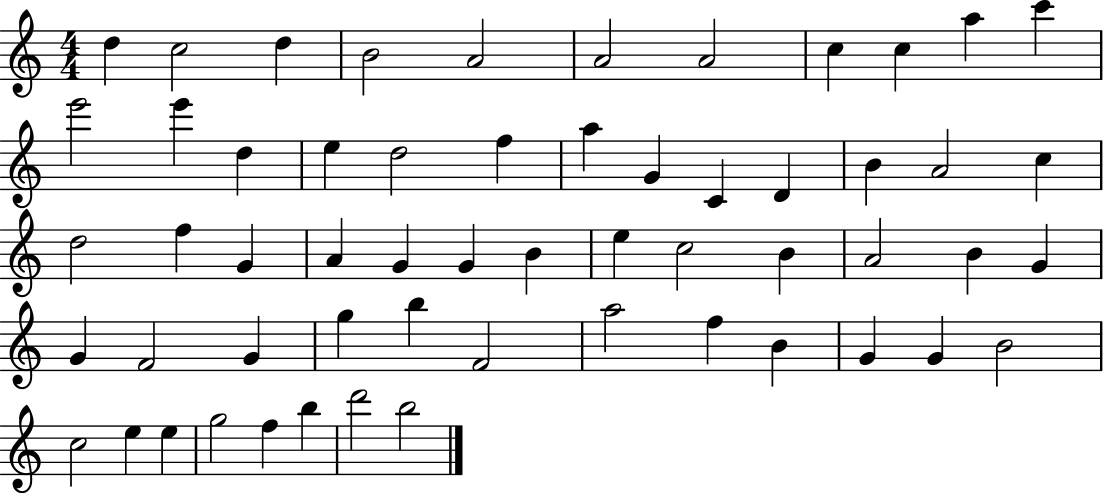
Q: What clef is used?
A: treble